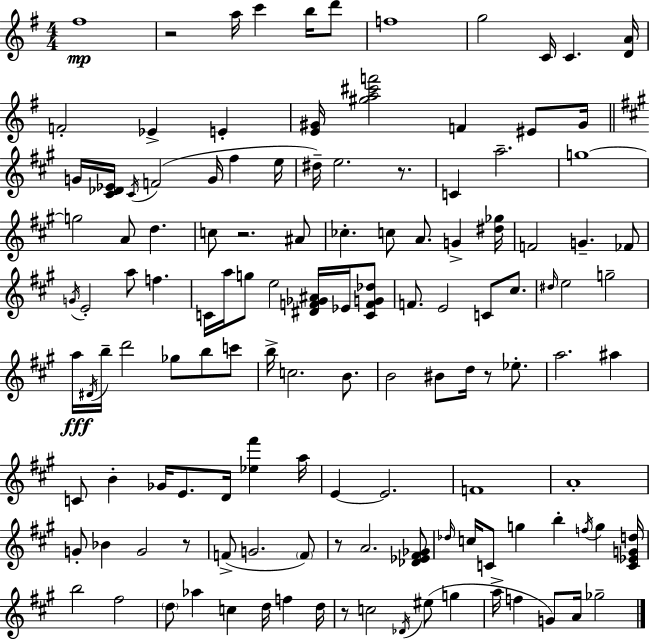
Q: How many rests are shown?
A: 7